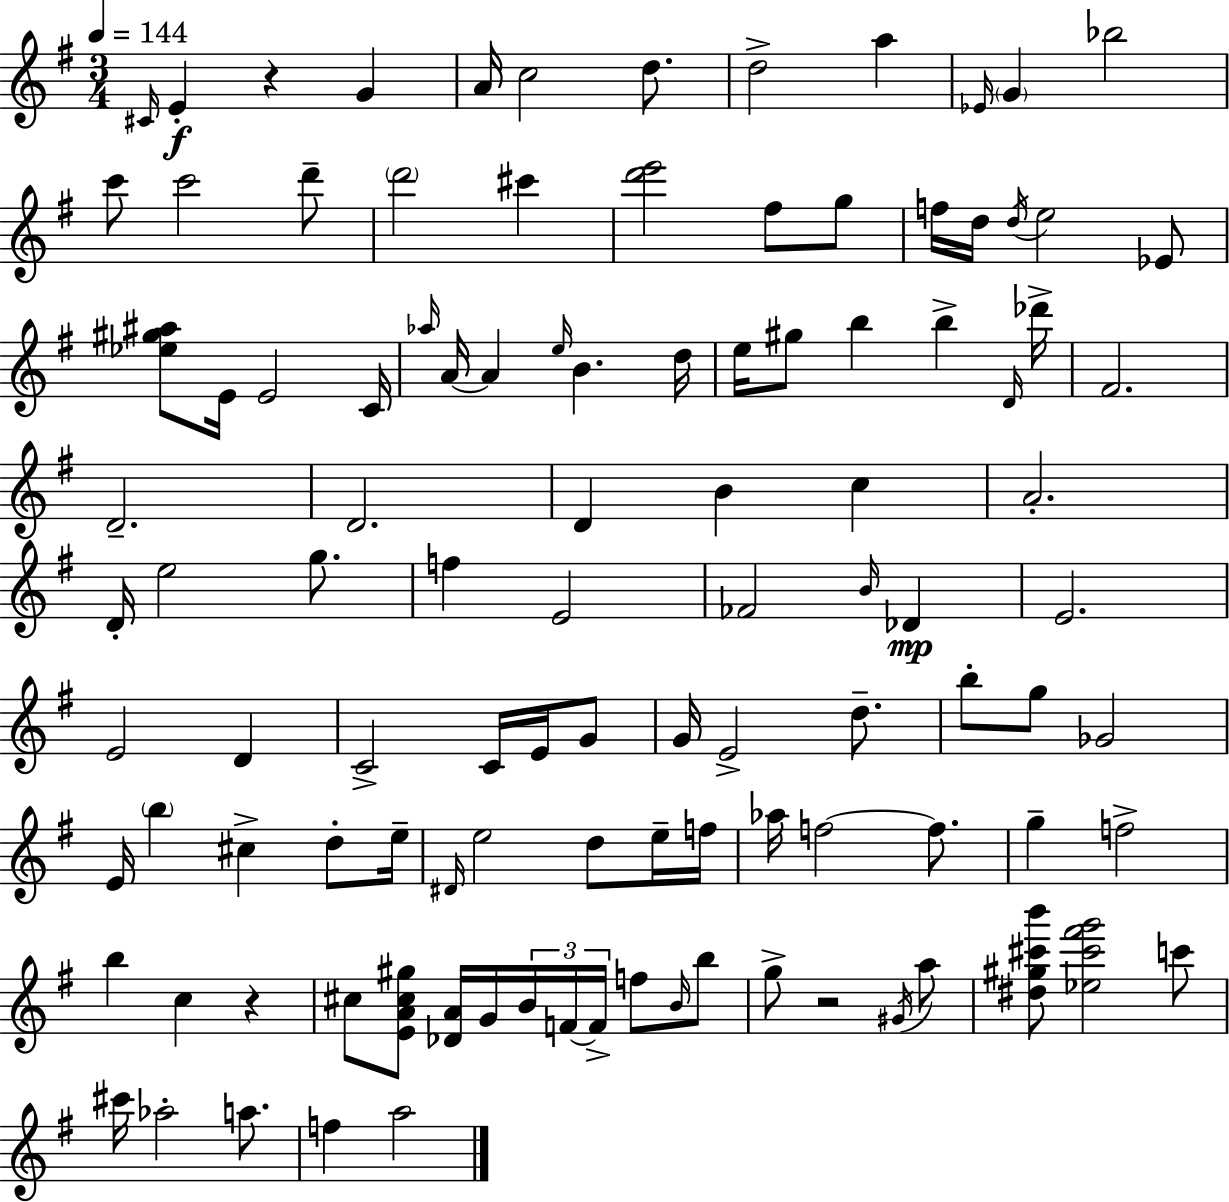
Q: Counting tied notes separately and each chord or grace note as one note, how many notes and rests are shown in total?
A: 109